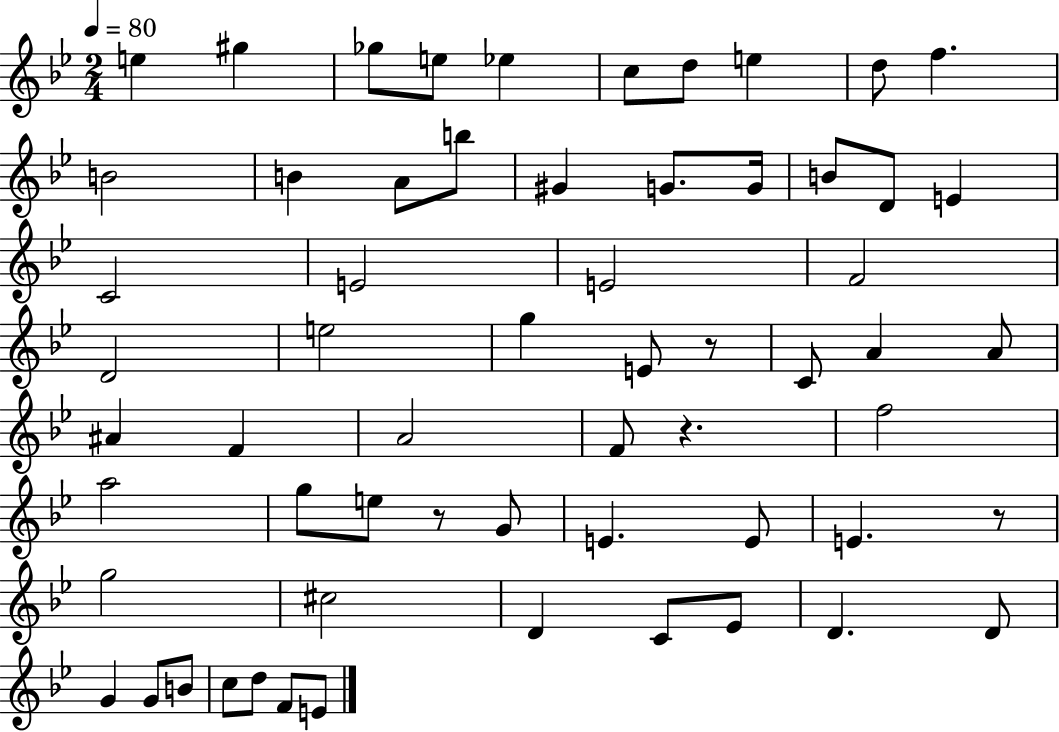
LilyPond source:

{
  \clef treble
  \numericTimeSignature
  \time 2/4
  \key bes \major
  \tempo 4 = 80
  e''4 gis''4 | ges''8 e''8 ees''4 | c''8 d''8 e''4 | d''8 f''4. | \break b'2 | b'4 a'8 b''8 | gis'4 g'8. g'16 | b'8 d'8 e'4 | \break c'2 | e'2 | e'2 | f'2 | \break d'2 | e''2 | g''4 e'8 r8 | c'8 a'4 a'8 | \break ais'4 f'4 | a'2 | f'8 r4. | f''2 | \break a''2 | g''8 e''8 r8 g'8 | e'4. e'8 | e'4. r8 | \break g''2 | cis''2 | d'4 c'8 ees'8 | d'4. d'8 | \break g'4 g'8 b'8 | c''8 d''8 f'8 e'8 | \bar "|."
}